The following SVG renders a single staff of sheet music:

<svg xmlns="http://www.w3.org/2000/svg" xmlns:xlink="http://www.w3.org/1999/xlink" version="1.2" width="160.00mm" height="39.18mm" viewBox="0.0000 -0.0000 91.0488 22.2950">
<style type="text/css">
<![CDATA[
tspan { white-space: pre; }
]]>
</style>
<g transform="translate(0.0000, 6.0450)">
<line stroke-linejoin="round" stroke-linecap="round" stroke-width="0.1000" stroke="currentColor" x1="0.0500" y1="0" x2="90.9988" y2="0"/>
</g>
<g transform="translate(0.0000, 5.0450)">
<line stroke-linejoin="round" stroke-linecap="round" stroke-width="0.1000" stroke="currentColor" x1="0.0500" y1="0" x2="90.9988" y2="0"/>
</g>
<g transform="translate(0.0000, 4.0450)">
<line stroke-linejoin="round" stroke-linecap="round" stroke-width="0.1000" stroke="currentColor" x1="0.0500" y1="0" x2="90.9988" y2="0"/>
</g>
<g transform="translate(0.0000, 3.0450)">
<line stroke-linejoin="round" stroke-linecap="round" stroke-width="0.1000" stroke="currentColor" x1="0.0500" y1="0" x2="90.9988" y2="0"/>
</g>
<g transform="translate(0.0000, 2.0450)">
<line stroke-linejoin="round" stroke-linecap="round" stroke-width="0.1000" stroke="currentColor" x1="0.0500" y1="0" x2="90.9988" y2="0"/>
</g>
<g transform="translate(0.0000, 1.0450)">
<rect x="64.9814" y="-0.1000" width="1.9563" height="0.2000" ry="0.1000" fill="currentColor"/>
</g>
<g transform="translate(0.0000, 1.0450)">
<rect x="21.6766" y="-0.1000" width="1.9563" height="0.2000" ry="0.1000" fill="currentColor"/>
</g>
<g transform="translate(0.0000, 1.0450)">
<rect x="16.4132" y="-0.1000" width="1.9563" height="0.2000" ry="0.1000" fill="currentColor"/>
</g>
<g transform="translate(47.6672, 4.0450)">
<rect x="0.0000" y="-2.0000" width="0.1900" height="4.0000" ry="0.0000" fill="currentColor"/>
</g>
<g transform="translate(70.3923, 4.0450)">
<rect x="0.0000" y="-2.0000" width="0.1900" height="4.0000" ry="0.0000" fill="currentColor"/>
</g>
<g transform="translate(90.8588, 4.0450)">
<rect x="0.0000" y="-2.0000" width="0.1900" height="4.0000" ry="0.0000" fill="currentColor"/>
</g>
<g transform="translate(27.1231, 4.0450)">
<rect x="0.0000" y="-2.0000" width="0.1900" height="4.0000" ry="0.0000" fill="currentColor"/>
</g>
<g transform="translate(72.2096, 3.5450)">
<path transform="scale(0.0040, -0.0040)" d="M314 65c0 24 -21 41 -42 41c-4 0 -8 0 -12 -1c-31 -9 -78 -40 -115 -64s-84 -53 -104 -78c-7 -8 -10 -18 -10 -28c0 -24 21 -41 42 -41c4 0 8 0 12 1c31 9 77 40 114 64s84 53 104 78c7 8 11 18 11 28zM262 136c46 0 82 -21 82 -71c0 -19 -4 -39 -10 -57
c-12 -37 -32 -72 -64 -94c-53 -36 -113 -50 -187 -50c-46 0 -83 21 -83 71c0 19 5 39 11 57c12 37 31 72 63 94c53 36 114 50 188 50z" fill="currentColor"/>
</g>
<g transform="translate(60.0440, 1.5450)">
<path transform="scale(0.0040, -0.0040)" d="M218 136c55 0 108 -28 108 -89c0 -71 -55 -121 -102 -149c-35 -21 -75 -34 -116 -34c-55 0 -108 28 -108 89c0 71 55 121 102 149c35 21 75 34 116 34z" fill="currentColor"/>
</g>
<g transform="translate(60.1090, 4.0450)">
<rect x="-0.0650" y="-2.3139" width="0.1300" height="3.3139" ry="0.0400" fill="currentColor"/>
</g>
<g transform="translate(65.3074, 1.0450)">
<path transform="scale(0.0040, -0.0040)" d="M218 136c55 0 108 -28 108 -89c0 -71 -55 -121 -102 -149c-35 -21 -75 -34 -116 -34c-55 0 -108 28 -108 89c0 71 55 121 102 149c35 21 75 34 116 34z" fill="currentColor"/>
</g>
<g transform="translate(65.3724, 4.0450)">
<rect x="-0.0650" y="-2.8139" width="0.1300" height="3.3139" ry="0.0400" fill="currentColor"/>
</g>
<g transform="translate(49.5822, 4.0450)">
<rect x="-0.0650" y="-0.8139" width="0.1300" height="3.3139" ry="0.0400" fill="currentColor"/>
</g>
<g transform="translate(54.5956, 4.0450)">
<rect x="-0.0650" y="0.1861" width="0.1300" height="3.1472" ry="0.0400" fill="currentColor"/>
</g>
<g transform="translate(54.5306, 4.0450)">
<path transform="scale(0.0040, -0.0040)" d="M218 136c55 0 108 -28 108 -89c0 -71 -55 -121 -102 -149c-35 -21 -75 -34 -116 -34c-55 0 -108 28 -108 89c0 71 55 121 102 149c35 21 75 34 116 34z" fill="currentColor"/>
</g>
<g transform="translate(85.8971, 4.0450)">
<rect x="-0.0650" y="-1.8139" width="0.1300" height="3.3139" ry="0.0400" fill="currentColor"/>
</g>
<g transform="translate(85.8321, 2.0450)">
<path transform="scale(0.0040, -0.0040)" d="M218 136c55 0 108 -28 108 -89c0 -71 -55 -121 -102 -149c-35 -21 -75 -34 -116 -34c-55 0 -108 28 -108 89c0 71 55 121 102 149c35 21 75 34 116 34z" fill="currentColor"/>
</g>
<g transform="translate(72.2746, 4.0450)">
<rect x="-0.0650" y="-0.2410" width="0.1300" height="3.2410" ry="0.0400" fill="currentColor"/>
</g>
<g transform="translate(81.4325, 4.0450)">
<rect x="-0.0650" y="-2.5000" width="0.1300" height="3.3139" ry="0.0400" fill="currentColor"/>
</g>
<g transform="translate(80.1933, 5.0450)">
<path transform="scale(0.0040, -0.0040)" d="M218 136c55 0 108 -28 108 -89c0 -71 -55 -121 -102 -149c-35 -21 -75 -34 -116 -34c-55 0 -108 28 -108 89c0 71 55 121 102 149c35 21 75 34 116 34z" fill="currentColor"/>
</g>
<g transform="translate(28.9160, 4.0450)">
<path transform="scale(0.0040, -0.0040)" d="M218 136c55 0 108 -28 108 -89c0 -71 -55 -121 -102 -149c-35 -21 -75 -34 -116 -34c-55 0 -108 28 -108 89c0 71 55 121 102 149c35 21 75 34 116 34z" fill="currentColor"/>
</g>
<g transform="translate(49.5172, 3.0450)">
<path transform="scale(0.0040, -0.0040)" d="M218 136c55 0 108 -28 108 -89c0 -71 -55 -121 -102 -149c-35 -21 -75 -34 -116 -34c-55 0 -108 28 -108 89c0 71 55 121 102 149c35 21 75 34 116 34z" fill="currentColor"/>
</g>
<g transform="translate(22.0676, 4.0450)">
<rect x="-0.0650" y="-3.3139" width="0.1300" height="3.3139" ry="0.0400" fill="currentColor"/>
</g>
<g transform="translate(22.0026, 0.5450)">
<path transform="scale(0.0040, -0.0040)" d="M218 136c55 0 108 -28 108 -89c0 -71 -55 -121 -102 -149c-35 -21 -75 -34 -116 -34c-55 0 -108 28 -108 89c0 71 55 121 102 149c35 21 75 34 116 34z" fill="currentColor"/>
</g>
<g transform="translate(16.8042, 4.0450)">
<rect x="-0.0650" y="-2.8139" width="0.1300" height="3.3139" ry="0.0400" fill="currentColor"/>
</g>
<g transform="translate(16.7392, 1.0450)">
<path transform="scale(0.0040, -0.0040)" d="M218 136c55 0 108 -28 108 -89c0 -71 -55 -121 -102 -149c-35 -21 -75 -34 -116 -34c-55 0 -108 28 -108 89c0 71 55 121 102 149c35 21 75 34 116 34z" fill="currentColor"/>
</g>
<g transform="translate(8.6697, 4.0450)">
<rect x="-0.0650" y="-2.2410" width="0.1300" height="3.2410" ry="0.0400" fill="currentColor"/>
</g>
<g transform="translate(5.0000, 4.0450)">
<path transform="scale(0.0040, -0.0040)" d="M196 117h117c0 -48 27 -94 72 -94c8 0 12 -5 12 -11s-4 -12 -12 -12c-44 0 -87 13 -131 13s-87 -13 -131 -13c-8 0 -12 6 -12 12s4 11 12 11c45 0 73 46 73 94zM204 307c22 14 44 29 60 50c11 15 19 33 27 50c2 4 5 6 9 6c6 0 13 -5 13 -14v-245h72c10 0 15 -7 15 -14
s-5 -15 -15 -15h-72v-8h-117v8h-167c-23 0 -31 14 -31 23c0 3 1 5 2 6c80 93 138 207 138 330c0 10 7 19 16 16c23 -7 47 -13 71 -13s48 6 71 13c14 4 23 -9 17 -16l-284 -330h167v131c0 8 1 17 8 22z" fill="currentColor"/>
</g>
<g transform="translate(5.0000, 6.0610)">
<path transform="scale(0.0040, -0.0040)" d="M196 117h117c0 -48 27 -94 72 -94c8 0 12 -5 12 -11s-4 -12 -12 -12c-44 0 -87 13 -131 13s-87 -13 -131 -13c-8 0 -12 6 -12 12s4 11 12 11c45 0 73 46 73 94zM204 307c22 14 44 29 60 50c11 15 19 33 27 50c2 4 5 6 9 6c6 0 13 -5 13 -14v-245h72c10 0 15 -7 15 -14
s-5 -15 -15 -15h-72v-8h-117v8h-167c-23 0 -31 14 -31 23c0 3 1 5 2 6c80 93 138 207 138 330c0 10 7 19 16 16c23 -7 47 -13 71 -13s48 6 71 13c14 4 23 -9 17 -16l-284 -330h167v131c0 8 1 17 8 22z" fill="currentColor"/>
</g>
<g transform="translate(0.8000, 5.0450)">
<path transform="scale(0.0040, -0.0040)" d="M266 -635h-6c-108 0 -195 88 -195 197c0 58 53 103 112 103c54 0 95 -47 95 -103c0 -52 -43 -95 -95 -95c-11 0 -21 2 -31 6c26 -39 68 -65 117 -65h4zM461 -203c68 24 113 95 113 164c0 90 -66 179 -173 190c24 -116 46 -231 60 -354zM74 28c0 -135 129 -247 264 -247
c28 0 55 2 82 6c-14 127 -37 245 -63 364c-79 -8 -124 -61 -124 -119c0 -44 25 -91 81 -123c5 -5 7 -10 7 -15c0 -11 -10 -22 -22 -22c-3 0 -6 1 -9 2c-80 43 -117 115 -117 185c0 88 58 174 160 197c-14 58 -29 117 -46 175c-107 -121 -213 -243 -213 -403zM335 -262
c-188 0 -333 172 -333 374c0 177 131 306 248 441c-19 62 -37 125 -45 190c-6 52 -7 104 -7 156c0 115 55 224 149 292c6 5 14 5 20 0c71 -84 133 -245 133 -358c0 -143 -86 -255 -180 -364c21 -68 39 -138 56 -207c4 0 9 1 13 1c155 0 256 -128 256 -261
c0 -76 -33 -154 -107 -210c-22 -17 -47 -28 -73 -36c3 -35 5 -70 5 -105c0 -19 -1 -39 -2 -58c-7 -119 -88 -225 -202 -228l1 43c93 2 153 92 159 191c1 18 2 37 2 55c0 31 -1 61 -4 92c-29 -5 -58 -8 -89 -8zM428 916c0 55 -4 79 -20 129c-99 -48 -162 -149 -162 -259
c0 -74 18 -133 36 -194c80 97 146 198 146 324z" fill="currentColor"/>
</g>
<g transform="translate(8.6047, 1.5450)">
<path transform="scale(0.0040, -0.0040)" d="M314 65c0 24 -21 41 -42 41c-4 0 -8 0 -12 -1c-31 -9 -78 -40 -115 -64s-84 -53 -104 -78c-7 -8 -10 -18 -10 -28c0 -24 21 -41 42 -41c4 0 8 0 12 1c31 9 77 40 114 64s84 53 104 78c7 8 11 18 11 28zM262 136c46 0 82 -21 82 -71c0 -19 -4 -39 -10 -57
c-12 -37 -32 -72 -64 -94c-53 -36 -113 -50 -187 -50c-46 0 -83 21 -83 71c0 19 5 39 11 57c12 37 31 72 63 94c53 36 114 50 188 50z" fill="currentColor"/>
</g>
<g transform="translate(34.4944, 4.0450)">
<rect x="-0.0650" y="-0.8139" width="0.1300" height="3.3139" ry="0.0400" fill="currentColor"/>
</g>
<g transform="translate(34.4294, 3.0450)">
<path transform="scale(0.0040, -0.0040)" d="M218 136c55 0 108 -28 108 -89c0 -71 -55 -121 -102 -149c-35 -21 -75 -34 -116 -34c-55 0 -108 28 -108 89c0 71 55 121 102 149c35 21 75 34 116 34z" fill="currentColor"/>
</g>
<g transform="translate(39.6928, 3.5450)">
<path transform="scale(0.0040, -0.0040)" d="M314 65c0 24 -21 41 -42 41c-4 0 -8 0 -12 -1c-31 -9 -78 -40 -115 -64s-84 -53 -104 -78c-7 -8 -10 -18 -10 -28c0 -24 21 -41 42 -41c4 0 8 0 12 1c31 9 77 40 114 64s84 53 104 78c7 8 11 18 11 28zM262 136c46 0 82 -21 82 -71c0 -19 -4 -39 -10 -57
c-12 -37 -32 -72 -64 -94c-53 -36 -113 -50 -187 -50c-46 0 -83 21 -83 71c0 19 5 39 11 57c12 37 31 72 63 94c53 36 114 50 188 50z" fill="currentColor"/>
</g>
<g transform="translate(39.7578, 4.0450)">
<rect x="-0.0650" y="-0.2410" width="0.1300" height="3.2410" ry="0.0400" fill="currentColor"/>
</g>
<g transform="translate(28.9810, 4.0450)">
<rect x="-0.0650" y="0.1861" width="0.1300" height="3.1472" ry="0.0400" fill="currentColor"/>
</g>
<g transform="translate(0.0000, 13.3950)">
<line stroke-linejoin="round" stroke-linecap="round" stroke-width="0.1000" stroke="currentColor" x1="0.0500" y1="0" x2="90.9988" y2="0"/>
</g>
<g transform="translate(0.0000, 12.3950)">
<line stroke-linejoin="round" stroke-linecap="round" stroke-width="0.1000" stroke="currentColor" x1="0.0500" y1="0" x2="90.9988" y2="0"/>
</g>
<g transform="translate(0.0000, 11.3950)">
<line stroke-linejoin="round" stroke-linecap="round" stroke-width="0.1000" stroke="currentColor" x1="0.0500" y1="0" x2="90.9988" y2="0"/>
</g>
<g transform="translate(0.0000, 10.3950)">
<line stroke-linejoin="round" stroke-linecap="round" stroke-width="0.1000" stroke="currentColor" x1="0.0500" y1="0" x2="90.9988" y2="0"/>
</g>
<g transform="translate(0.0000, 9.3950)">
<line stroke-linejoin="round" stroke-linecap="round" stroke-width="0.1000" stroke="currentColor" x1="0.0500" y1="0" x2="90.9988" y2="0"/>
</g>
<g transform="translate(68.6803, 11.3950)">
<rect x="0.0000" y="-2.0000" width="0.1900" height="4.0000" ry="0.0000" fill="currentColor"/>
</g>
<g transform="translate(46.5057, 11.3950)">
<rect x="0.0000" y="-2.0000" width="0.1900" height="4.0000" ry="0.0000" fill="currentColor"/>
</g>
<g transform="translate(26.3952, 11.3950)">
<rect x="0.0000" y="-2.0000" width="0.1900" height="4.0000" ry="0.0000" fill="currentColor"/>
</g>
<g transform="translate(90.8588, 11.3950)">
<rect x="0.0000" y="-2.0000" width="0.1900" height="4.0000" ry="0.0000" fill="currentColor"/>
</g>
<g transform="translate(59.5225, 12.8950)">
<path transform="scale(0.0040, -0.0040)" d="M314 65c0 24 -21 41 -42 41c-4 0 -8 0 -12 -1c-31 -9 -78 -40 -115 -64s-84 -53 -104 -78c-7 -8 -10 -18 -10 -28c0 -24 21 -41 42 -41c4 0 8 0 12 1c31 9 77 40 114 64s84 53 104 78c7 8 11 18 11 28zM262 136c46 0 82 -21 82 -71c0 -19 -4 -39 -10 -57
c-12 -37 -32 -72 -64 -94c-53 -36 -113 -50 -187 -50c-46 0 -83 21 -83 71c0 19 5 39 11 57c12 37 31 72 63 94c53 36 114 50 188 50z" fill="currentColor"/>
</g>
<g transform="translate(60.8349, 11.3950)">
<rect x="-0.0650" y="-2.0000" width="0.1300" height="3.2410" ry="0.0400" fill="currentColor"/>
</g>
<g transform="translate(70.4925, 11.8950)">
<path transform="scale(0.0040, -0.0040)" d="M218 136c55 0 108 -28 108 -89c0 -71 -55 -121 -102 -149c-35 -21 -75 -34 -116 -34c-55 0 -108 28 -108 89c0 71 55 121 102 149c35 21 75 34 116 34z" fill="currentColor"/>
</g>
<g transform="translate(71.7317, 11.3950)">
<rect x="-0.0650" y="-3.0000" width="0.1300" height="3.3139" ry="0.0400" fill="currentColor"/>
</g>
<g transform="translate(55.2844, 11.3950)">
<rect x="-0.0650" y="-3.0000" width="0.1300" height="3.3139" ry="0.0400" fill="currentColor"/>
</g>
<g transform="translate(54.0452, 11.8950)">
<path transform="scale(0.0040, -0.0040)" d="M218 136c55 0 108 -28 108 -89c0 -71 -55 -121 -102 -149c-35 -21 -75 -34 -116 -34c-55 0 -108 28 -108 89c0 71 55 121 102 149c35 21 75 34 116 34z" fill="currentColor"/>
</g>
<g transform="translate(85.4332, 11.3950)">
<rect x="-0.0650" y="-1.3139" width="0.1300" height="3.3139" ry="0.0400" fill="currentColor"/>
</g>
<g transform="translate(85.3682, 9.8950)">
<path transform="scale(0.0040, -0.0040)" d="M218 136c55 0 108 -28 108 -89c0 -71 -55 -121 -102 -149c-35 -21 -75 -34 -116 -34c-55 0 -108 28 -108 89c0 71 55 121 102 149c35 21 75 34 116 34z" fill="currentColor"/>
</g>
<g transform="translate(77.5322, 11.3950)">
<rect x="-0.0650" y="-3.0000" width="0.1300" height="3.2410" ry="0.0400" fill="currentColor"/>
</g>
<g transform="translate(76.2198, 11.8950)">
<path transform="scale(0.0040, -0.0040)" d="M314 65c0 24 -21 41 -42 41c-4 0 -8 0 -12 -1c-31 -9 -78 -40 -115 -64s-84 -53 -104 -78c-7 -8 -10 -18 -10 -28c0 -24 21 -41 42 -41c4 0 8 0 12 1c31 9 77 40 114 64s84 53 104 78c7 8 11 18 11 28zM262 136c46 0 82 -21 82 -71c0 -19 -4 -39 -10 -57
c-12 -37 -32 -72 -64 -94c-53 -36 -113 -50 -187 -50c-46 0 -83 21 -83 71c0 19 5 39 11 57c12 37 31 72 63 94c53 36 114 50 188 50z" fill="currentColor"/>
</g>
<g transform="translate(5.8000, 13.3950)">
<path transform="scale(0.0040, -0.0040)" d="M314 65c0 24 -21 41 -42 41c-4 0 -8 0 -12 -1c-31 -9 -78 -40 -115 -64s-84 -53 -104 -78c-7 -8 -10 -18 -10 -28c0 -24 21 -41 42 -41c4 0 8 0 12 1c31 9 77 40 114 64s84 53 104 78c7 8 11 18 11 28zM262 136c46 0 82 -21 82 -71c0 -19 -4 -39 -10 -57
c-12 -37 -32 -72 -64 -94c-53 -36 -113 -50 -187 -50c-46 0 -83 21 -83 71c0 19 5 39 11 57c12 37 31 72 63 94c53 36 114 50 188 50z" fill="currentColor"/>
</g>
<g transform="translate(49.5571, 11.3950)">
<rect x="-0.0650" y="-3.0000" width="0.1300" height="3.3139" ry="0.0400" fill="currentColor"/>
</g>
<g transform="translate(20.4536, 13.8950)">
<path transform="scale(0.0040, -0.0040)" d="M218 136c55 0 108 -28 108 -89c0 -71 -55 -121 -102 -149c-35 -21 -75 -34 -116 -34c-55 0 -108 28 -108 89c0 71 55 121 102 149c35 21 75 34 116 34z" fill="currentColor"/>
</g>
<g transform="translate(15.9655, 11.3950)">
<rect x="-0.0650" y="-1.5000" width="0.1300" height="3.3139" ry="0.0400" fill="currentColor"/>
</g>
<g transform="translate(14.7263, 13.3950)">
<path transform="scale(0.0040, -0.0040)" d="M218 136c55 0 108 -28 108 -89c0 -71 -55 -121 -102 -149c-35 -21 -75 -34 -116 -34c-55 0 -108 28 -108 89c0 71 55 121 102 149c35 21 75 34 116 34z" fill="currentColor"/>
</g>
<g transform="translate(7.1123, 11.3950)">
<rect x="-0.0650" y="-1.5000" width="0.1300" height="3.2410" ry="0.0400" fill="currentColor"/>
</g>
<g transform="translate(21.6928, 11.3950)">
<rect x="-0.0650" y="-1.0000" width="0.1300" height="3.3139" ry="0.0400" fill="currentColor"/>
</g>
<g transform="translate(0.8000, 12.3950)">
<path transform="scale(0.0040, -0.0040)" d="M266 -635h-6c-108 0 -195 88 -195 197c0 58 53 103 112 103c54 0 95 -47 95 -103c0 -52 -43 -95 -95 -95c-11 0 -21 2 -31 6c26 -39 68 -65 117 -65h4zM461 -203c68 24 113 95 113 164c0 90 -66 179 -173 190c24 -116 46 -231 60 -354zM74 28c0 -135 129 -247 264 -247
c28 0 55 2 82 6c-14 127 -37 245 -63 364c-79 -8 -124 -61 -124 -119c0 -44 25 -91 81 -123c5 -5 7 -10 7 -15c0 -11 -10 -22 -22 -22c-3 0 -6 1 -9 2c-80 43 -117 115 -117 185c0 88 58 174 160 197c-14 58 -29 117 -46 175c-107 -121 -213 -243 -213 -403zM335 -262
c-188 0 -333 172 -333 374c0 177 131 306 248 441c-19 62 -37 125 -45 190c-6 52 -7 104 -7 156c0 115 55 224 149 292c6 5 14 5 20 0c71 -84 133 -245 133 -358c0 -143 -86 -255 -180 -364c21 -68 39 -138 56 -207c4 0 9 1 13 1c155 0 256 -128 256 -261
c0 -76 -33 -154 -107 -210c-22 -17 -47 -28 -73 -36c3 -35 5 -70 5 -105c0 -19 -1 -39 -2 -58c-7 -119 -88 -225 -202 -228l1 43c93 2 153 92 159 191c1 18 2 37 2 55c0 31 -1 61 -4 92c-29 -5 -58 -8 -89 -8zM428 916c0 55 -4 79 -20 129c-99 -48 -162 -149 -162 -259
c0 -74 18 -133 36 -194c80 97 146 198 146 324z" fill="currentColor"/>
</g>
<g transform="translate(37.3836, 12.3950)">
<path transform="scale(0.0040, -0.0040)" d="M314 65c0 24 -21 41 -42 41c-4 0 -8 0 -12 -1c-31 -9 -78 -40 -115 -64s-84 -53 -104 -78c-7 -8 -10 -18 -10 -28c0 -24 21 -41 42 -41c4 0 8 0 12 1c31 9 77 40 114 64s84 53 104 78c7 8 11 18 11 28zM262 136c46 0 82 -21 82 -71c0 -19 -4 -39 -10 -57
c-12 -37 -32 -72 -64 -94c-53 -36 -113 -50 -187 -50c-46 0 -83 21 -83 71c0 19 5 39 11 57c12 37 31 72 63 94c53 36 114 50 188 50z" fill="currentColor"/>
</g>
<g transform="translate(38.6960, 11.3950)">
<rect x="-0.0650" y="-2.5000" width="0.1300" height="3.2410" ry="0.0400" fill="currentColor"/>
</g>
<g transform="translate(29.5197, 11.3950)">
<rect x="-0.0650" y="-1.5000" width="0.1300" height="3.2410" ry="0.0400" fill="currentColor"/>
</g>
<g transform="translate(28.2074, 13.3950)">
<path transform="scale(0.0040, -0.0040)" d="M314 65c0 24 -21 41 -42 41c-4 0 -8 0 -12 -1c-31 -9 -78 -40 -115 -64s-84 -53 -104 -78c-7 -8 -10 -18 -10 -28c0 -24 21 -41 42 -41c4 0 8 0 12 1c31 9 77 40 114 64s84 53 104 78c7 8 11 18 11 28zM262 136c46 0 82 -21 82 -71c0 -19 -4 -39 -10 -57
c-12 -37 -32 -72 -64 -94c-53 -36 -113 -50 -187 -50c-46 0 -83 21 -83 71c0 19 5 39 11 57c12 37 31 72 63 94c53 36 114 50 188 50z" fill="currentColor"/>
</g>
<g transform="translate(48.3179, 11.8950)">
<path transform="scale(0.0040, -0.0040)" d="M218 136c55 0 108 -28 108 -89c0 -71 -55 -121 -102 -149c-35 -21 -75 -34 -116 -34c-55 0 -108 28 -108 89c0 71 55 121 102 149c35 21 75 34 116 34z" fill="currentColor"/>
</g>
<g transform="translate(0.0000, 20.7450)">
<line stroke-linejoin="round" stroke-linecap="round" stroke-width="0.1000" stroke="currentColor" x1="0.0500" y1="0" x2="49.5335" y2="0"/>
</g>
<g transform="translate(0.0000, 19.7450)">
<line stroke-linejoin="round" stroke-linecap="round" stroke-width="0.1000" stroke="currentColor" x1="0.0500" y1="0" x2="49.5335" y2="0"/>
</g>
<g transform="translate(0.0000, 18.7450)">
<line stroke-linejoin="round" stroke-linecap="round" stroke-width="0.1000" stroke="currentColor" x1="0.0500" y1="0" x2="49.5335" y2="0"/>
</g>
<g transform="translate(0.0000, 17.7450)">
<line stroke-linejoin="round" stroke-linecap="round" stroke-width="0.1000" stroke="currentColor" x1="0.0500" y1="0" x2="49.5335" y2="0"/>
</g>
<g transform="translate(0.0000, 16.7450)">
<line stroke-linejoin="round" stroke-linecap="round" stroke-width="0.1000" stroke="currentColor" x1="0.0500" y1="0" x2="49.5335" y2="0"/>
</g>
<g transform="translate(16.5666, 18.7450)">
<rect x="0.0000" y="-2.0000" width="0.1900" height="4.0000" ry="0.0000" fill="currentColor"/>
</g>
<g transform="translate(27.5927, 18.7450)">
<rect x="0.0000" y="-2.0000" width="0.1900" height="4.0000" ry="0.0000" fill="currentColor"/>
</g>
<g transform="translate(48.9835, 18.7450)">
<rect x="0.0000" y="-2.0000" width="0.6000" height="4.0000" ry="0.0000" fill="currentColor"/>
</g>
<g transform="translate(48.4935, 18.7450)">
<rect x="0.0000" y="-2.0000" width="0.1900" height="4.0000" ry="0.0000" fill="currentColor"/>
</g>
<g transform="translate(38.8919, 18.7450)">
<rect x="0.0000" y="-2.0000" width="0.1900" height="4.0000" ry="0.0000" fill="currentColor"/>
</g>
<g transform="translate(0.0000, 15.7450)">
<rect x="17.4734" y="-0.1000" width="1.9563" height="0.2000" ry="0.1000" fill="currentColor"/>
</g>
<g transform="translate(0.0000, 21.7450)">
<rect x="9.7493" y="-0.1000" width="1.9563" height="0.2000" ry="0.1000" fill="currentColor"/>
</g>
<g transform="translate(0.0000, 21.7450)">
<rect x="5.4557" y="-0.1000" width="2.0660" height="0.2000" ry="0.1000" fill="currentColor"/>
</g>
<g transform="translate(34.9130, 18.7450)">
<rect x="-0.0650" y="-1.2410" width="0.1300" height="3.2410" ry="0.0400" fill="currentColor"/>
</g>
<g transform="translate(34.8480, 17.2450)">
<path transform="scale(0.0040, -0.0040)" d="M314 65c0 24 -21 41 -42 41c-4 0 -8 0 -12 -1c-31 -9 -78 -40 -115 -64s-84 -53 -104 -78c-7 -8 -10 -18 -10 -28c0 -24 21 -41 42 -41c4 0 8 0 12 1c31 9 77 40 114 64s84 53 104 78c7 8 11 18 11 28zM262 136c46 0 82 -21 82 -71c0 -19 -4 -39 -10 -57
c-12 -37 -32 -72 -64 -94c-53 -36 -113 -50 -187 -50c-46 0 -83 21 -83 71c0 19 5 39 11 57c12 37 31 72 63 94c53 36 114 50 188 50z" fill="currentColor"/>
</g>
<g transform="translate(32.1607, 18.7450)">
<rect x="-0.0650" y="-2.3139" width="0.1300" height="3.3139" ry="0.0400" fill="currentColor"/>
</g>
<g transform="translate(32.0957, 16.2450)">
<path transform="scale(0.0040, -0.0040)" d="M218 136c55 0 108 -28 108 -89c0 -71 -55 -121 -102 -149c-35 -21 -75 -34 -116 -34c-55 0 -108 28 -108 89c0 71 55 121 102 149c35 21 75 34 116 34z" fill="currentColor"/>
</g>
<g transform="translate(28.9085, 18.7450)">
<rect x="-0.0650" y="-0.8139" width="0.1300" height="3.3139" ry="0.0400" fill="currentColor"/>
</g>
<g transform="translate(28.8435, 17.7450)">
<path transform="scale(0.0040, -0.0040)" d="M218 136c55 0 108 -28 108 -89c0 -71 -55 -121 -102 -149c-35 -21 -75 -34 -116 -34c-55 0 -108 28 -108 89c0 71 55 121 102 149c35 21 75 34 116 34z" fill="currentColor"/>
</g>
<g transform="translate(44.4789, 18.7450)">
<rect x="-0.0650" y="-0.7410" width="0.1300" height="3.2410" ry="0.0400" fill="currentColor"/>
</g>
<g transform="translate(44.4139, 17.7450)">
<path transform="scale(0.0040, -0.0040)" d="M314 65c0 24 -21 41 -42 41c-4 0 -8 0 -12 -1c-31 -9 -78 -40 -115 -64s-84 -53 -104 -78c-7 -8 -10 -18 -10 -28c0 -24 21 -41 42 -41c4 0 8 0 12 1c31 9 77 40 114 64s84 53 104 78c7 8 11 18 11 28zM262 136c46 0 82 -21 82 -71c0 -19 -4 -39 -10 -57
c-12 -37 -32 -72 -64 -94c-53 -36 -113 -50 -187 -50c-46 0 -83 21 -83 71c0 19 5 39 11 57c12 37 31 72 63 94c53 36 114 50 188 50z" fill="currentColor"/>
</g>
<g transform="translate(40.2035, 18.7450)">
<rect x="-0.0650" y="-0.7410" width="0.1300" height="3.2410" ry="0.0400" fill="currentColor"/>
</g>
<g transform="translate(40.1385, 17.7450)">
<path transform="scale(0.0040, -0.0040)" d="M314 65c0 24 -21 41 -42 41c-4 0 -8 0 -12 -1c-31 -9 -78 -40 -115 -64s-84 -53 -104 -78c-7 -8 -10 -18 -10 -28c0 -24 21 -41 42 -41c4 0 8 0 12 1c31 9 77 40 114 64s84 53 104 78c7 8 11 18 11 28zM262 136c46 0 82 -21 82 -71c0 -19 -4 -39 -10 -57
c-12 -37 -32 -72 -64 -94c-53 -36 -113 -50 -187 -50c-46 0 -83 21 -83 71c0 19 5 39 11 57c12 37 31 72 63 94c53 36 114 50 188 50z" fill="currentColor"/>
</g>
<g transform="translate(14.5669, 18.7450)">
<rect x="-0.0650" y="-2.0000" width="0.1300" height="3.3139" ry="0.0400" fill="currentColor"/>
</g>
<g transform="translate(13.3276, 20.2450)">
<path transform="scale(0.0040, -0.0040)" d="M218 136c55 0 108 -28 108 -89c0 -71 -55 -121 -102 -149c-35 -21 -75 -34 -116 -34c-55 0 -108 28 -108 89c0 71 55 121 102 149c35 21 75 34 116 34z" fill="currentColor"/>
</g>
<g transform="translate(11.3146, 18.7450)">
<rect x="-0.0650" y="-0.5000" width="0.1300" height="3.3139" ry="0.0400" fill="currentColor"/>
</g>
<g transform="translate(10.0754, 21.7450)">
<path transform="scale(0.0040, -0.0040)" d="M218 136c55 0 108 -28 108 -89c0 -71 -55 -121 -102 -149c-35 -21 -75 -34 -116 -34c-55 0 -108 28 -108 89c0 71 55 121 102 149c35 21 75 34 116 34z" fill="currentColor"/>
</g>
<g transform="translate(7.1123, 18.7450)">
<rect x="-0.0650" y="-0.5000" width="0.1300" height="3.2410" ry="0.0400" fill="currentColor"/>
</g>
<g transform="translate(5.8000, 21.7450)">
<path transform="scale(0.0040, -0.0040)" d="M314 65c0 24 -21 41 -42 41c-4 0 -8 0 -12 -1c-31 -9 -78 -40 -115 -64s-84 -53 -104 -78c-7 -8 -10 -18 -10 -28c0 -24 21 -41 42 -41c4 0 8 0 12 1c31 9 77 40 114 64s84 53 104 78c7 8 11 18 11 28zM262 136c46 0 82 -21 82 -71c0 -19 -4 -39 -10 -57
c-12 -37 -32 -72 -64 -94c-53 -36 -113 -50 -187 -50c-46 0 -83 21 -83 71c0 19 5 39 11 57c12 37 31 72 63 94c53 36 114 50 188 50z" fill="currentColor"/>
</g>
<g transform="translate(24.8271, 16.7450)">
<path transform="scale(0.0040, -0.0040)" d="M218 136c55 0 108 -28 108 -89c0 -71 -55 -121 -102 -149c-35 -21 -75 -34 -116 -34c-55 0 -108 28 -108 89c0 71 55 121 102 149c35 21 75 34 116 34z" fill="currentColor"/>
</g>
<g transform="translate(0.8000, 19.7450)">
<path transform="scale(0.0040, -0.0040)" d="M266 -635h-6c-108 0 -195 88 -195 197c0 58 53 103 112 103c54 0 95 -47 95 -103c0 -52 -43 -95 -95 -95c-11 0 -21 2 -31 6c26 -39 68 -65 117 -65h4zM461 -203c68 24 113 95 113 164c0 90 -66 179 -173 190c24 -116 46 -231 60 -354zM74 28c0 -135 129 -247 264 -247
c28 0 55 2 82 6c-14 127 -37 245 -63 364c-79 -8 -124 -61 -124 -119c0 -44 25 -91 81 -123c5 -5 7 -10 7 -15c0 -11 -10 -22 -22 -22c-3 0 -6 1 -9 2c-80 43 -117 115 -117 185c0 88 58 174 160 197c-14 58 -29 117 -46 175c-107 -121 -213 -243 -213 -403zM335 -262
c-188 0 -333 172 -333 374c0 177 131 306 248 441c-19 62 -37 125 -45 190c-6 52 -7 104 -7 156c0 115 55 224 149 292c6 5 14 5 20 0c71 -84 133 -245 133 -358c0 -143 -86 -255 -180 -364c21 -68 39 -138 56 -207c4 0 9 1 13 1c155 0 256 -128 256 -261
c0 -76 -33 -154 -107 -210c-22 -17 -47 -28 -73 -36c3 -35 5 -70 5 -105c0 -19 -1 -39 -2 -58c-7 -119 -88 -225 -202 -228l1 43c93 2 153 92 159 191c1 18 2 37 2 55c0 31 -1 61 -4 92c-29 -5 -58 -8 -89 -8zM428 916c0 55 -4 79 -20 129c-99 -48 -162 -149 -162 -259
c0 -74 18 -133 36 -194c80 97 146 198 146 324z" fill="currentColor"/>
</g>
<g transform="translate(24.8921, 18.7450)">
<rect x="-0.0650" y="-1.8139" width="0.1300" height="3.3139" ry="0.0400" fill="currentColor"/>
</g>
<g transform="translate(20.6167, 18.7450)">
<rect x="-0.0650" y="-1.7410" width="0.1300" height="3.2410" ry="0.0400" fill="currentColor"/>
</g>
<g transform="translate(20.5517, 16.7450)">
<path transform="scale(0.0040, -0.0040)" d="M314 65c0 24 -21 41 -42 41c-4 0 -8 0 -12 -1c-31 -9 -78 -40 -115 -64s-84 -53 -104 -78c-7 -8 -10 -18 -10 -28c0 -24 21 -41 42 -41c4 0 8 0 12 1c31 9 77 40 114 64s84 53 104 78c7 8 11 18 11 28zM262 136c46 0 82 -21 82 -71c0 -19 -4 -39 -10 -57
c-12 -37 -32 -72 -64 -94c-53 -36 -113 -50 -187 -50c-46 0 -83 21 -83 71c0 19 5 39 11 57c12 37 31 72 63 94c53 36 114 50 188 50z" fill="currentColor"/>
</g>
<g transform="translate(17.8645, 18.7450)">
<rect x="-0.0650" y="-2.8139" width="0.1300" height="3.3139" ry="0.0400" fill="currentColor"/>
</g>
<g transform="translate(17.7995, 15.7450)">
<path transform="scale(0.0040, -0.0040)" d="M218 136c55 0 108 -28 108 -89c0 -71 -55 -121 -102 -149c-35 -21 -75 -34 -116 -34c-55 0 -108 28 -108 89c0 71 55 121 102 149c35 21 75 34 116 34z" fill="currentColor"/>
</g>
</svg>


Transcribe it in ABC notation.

X:1
T:
M:4/4
L:1/8
K:C
g4 a2 b2 | B2 d2 c4 | d2 B2 g2 a2 | c4 G2 f2 |
E4 E2 D2 | E4 G4 | A2 A2 F4 | A2 A4 e2 |
C4 C2 F2 | a2 f4 f2 | d2 g2 e4 | d4 d4 |]